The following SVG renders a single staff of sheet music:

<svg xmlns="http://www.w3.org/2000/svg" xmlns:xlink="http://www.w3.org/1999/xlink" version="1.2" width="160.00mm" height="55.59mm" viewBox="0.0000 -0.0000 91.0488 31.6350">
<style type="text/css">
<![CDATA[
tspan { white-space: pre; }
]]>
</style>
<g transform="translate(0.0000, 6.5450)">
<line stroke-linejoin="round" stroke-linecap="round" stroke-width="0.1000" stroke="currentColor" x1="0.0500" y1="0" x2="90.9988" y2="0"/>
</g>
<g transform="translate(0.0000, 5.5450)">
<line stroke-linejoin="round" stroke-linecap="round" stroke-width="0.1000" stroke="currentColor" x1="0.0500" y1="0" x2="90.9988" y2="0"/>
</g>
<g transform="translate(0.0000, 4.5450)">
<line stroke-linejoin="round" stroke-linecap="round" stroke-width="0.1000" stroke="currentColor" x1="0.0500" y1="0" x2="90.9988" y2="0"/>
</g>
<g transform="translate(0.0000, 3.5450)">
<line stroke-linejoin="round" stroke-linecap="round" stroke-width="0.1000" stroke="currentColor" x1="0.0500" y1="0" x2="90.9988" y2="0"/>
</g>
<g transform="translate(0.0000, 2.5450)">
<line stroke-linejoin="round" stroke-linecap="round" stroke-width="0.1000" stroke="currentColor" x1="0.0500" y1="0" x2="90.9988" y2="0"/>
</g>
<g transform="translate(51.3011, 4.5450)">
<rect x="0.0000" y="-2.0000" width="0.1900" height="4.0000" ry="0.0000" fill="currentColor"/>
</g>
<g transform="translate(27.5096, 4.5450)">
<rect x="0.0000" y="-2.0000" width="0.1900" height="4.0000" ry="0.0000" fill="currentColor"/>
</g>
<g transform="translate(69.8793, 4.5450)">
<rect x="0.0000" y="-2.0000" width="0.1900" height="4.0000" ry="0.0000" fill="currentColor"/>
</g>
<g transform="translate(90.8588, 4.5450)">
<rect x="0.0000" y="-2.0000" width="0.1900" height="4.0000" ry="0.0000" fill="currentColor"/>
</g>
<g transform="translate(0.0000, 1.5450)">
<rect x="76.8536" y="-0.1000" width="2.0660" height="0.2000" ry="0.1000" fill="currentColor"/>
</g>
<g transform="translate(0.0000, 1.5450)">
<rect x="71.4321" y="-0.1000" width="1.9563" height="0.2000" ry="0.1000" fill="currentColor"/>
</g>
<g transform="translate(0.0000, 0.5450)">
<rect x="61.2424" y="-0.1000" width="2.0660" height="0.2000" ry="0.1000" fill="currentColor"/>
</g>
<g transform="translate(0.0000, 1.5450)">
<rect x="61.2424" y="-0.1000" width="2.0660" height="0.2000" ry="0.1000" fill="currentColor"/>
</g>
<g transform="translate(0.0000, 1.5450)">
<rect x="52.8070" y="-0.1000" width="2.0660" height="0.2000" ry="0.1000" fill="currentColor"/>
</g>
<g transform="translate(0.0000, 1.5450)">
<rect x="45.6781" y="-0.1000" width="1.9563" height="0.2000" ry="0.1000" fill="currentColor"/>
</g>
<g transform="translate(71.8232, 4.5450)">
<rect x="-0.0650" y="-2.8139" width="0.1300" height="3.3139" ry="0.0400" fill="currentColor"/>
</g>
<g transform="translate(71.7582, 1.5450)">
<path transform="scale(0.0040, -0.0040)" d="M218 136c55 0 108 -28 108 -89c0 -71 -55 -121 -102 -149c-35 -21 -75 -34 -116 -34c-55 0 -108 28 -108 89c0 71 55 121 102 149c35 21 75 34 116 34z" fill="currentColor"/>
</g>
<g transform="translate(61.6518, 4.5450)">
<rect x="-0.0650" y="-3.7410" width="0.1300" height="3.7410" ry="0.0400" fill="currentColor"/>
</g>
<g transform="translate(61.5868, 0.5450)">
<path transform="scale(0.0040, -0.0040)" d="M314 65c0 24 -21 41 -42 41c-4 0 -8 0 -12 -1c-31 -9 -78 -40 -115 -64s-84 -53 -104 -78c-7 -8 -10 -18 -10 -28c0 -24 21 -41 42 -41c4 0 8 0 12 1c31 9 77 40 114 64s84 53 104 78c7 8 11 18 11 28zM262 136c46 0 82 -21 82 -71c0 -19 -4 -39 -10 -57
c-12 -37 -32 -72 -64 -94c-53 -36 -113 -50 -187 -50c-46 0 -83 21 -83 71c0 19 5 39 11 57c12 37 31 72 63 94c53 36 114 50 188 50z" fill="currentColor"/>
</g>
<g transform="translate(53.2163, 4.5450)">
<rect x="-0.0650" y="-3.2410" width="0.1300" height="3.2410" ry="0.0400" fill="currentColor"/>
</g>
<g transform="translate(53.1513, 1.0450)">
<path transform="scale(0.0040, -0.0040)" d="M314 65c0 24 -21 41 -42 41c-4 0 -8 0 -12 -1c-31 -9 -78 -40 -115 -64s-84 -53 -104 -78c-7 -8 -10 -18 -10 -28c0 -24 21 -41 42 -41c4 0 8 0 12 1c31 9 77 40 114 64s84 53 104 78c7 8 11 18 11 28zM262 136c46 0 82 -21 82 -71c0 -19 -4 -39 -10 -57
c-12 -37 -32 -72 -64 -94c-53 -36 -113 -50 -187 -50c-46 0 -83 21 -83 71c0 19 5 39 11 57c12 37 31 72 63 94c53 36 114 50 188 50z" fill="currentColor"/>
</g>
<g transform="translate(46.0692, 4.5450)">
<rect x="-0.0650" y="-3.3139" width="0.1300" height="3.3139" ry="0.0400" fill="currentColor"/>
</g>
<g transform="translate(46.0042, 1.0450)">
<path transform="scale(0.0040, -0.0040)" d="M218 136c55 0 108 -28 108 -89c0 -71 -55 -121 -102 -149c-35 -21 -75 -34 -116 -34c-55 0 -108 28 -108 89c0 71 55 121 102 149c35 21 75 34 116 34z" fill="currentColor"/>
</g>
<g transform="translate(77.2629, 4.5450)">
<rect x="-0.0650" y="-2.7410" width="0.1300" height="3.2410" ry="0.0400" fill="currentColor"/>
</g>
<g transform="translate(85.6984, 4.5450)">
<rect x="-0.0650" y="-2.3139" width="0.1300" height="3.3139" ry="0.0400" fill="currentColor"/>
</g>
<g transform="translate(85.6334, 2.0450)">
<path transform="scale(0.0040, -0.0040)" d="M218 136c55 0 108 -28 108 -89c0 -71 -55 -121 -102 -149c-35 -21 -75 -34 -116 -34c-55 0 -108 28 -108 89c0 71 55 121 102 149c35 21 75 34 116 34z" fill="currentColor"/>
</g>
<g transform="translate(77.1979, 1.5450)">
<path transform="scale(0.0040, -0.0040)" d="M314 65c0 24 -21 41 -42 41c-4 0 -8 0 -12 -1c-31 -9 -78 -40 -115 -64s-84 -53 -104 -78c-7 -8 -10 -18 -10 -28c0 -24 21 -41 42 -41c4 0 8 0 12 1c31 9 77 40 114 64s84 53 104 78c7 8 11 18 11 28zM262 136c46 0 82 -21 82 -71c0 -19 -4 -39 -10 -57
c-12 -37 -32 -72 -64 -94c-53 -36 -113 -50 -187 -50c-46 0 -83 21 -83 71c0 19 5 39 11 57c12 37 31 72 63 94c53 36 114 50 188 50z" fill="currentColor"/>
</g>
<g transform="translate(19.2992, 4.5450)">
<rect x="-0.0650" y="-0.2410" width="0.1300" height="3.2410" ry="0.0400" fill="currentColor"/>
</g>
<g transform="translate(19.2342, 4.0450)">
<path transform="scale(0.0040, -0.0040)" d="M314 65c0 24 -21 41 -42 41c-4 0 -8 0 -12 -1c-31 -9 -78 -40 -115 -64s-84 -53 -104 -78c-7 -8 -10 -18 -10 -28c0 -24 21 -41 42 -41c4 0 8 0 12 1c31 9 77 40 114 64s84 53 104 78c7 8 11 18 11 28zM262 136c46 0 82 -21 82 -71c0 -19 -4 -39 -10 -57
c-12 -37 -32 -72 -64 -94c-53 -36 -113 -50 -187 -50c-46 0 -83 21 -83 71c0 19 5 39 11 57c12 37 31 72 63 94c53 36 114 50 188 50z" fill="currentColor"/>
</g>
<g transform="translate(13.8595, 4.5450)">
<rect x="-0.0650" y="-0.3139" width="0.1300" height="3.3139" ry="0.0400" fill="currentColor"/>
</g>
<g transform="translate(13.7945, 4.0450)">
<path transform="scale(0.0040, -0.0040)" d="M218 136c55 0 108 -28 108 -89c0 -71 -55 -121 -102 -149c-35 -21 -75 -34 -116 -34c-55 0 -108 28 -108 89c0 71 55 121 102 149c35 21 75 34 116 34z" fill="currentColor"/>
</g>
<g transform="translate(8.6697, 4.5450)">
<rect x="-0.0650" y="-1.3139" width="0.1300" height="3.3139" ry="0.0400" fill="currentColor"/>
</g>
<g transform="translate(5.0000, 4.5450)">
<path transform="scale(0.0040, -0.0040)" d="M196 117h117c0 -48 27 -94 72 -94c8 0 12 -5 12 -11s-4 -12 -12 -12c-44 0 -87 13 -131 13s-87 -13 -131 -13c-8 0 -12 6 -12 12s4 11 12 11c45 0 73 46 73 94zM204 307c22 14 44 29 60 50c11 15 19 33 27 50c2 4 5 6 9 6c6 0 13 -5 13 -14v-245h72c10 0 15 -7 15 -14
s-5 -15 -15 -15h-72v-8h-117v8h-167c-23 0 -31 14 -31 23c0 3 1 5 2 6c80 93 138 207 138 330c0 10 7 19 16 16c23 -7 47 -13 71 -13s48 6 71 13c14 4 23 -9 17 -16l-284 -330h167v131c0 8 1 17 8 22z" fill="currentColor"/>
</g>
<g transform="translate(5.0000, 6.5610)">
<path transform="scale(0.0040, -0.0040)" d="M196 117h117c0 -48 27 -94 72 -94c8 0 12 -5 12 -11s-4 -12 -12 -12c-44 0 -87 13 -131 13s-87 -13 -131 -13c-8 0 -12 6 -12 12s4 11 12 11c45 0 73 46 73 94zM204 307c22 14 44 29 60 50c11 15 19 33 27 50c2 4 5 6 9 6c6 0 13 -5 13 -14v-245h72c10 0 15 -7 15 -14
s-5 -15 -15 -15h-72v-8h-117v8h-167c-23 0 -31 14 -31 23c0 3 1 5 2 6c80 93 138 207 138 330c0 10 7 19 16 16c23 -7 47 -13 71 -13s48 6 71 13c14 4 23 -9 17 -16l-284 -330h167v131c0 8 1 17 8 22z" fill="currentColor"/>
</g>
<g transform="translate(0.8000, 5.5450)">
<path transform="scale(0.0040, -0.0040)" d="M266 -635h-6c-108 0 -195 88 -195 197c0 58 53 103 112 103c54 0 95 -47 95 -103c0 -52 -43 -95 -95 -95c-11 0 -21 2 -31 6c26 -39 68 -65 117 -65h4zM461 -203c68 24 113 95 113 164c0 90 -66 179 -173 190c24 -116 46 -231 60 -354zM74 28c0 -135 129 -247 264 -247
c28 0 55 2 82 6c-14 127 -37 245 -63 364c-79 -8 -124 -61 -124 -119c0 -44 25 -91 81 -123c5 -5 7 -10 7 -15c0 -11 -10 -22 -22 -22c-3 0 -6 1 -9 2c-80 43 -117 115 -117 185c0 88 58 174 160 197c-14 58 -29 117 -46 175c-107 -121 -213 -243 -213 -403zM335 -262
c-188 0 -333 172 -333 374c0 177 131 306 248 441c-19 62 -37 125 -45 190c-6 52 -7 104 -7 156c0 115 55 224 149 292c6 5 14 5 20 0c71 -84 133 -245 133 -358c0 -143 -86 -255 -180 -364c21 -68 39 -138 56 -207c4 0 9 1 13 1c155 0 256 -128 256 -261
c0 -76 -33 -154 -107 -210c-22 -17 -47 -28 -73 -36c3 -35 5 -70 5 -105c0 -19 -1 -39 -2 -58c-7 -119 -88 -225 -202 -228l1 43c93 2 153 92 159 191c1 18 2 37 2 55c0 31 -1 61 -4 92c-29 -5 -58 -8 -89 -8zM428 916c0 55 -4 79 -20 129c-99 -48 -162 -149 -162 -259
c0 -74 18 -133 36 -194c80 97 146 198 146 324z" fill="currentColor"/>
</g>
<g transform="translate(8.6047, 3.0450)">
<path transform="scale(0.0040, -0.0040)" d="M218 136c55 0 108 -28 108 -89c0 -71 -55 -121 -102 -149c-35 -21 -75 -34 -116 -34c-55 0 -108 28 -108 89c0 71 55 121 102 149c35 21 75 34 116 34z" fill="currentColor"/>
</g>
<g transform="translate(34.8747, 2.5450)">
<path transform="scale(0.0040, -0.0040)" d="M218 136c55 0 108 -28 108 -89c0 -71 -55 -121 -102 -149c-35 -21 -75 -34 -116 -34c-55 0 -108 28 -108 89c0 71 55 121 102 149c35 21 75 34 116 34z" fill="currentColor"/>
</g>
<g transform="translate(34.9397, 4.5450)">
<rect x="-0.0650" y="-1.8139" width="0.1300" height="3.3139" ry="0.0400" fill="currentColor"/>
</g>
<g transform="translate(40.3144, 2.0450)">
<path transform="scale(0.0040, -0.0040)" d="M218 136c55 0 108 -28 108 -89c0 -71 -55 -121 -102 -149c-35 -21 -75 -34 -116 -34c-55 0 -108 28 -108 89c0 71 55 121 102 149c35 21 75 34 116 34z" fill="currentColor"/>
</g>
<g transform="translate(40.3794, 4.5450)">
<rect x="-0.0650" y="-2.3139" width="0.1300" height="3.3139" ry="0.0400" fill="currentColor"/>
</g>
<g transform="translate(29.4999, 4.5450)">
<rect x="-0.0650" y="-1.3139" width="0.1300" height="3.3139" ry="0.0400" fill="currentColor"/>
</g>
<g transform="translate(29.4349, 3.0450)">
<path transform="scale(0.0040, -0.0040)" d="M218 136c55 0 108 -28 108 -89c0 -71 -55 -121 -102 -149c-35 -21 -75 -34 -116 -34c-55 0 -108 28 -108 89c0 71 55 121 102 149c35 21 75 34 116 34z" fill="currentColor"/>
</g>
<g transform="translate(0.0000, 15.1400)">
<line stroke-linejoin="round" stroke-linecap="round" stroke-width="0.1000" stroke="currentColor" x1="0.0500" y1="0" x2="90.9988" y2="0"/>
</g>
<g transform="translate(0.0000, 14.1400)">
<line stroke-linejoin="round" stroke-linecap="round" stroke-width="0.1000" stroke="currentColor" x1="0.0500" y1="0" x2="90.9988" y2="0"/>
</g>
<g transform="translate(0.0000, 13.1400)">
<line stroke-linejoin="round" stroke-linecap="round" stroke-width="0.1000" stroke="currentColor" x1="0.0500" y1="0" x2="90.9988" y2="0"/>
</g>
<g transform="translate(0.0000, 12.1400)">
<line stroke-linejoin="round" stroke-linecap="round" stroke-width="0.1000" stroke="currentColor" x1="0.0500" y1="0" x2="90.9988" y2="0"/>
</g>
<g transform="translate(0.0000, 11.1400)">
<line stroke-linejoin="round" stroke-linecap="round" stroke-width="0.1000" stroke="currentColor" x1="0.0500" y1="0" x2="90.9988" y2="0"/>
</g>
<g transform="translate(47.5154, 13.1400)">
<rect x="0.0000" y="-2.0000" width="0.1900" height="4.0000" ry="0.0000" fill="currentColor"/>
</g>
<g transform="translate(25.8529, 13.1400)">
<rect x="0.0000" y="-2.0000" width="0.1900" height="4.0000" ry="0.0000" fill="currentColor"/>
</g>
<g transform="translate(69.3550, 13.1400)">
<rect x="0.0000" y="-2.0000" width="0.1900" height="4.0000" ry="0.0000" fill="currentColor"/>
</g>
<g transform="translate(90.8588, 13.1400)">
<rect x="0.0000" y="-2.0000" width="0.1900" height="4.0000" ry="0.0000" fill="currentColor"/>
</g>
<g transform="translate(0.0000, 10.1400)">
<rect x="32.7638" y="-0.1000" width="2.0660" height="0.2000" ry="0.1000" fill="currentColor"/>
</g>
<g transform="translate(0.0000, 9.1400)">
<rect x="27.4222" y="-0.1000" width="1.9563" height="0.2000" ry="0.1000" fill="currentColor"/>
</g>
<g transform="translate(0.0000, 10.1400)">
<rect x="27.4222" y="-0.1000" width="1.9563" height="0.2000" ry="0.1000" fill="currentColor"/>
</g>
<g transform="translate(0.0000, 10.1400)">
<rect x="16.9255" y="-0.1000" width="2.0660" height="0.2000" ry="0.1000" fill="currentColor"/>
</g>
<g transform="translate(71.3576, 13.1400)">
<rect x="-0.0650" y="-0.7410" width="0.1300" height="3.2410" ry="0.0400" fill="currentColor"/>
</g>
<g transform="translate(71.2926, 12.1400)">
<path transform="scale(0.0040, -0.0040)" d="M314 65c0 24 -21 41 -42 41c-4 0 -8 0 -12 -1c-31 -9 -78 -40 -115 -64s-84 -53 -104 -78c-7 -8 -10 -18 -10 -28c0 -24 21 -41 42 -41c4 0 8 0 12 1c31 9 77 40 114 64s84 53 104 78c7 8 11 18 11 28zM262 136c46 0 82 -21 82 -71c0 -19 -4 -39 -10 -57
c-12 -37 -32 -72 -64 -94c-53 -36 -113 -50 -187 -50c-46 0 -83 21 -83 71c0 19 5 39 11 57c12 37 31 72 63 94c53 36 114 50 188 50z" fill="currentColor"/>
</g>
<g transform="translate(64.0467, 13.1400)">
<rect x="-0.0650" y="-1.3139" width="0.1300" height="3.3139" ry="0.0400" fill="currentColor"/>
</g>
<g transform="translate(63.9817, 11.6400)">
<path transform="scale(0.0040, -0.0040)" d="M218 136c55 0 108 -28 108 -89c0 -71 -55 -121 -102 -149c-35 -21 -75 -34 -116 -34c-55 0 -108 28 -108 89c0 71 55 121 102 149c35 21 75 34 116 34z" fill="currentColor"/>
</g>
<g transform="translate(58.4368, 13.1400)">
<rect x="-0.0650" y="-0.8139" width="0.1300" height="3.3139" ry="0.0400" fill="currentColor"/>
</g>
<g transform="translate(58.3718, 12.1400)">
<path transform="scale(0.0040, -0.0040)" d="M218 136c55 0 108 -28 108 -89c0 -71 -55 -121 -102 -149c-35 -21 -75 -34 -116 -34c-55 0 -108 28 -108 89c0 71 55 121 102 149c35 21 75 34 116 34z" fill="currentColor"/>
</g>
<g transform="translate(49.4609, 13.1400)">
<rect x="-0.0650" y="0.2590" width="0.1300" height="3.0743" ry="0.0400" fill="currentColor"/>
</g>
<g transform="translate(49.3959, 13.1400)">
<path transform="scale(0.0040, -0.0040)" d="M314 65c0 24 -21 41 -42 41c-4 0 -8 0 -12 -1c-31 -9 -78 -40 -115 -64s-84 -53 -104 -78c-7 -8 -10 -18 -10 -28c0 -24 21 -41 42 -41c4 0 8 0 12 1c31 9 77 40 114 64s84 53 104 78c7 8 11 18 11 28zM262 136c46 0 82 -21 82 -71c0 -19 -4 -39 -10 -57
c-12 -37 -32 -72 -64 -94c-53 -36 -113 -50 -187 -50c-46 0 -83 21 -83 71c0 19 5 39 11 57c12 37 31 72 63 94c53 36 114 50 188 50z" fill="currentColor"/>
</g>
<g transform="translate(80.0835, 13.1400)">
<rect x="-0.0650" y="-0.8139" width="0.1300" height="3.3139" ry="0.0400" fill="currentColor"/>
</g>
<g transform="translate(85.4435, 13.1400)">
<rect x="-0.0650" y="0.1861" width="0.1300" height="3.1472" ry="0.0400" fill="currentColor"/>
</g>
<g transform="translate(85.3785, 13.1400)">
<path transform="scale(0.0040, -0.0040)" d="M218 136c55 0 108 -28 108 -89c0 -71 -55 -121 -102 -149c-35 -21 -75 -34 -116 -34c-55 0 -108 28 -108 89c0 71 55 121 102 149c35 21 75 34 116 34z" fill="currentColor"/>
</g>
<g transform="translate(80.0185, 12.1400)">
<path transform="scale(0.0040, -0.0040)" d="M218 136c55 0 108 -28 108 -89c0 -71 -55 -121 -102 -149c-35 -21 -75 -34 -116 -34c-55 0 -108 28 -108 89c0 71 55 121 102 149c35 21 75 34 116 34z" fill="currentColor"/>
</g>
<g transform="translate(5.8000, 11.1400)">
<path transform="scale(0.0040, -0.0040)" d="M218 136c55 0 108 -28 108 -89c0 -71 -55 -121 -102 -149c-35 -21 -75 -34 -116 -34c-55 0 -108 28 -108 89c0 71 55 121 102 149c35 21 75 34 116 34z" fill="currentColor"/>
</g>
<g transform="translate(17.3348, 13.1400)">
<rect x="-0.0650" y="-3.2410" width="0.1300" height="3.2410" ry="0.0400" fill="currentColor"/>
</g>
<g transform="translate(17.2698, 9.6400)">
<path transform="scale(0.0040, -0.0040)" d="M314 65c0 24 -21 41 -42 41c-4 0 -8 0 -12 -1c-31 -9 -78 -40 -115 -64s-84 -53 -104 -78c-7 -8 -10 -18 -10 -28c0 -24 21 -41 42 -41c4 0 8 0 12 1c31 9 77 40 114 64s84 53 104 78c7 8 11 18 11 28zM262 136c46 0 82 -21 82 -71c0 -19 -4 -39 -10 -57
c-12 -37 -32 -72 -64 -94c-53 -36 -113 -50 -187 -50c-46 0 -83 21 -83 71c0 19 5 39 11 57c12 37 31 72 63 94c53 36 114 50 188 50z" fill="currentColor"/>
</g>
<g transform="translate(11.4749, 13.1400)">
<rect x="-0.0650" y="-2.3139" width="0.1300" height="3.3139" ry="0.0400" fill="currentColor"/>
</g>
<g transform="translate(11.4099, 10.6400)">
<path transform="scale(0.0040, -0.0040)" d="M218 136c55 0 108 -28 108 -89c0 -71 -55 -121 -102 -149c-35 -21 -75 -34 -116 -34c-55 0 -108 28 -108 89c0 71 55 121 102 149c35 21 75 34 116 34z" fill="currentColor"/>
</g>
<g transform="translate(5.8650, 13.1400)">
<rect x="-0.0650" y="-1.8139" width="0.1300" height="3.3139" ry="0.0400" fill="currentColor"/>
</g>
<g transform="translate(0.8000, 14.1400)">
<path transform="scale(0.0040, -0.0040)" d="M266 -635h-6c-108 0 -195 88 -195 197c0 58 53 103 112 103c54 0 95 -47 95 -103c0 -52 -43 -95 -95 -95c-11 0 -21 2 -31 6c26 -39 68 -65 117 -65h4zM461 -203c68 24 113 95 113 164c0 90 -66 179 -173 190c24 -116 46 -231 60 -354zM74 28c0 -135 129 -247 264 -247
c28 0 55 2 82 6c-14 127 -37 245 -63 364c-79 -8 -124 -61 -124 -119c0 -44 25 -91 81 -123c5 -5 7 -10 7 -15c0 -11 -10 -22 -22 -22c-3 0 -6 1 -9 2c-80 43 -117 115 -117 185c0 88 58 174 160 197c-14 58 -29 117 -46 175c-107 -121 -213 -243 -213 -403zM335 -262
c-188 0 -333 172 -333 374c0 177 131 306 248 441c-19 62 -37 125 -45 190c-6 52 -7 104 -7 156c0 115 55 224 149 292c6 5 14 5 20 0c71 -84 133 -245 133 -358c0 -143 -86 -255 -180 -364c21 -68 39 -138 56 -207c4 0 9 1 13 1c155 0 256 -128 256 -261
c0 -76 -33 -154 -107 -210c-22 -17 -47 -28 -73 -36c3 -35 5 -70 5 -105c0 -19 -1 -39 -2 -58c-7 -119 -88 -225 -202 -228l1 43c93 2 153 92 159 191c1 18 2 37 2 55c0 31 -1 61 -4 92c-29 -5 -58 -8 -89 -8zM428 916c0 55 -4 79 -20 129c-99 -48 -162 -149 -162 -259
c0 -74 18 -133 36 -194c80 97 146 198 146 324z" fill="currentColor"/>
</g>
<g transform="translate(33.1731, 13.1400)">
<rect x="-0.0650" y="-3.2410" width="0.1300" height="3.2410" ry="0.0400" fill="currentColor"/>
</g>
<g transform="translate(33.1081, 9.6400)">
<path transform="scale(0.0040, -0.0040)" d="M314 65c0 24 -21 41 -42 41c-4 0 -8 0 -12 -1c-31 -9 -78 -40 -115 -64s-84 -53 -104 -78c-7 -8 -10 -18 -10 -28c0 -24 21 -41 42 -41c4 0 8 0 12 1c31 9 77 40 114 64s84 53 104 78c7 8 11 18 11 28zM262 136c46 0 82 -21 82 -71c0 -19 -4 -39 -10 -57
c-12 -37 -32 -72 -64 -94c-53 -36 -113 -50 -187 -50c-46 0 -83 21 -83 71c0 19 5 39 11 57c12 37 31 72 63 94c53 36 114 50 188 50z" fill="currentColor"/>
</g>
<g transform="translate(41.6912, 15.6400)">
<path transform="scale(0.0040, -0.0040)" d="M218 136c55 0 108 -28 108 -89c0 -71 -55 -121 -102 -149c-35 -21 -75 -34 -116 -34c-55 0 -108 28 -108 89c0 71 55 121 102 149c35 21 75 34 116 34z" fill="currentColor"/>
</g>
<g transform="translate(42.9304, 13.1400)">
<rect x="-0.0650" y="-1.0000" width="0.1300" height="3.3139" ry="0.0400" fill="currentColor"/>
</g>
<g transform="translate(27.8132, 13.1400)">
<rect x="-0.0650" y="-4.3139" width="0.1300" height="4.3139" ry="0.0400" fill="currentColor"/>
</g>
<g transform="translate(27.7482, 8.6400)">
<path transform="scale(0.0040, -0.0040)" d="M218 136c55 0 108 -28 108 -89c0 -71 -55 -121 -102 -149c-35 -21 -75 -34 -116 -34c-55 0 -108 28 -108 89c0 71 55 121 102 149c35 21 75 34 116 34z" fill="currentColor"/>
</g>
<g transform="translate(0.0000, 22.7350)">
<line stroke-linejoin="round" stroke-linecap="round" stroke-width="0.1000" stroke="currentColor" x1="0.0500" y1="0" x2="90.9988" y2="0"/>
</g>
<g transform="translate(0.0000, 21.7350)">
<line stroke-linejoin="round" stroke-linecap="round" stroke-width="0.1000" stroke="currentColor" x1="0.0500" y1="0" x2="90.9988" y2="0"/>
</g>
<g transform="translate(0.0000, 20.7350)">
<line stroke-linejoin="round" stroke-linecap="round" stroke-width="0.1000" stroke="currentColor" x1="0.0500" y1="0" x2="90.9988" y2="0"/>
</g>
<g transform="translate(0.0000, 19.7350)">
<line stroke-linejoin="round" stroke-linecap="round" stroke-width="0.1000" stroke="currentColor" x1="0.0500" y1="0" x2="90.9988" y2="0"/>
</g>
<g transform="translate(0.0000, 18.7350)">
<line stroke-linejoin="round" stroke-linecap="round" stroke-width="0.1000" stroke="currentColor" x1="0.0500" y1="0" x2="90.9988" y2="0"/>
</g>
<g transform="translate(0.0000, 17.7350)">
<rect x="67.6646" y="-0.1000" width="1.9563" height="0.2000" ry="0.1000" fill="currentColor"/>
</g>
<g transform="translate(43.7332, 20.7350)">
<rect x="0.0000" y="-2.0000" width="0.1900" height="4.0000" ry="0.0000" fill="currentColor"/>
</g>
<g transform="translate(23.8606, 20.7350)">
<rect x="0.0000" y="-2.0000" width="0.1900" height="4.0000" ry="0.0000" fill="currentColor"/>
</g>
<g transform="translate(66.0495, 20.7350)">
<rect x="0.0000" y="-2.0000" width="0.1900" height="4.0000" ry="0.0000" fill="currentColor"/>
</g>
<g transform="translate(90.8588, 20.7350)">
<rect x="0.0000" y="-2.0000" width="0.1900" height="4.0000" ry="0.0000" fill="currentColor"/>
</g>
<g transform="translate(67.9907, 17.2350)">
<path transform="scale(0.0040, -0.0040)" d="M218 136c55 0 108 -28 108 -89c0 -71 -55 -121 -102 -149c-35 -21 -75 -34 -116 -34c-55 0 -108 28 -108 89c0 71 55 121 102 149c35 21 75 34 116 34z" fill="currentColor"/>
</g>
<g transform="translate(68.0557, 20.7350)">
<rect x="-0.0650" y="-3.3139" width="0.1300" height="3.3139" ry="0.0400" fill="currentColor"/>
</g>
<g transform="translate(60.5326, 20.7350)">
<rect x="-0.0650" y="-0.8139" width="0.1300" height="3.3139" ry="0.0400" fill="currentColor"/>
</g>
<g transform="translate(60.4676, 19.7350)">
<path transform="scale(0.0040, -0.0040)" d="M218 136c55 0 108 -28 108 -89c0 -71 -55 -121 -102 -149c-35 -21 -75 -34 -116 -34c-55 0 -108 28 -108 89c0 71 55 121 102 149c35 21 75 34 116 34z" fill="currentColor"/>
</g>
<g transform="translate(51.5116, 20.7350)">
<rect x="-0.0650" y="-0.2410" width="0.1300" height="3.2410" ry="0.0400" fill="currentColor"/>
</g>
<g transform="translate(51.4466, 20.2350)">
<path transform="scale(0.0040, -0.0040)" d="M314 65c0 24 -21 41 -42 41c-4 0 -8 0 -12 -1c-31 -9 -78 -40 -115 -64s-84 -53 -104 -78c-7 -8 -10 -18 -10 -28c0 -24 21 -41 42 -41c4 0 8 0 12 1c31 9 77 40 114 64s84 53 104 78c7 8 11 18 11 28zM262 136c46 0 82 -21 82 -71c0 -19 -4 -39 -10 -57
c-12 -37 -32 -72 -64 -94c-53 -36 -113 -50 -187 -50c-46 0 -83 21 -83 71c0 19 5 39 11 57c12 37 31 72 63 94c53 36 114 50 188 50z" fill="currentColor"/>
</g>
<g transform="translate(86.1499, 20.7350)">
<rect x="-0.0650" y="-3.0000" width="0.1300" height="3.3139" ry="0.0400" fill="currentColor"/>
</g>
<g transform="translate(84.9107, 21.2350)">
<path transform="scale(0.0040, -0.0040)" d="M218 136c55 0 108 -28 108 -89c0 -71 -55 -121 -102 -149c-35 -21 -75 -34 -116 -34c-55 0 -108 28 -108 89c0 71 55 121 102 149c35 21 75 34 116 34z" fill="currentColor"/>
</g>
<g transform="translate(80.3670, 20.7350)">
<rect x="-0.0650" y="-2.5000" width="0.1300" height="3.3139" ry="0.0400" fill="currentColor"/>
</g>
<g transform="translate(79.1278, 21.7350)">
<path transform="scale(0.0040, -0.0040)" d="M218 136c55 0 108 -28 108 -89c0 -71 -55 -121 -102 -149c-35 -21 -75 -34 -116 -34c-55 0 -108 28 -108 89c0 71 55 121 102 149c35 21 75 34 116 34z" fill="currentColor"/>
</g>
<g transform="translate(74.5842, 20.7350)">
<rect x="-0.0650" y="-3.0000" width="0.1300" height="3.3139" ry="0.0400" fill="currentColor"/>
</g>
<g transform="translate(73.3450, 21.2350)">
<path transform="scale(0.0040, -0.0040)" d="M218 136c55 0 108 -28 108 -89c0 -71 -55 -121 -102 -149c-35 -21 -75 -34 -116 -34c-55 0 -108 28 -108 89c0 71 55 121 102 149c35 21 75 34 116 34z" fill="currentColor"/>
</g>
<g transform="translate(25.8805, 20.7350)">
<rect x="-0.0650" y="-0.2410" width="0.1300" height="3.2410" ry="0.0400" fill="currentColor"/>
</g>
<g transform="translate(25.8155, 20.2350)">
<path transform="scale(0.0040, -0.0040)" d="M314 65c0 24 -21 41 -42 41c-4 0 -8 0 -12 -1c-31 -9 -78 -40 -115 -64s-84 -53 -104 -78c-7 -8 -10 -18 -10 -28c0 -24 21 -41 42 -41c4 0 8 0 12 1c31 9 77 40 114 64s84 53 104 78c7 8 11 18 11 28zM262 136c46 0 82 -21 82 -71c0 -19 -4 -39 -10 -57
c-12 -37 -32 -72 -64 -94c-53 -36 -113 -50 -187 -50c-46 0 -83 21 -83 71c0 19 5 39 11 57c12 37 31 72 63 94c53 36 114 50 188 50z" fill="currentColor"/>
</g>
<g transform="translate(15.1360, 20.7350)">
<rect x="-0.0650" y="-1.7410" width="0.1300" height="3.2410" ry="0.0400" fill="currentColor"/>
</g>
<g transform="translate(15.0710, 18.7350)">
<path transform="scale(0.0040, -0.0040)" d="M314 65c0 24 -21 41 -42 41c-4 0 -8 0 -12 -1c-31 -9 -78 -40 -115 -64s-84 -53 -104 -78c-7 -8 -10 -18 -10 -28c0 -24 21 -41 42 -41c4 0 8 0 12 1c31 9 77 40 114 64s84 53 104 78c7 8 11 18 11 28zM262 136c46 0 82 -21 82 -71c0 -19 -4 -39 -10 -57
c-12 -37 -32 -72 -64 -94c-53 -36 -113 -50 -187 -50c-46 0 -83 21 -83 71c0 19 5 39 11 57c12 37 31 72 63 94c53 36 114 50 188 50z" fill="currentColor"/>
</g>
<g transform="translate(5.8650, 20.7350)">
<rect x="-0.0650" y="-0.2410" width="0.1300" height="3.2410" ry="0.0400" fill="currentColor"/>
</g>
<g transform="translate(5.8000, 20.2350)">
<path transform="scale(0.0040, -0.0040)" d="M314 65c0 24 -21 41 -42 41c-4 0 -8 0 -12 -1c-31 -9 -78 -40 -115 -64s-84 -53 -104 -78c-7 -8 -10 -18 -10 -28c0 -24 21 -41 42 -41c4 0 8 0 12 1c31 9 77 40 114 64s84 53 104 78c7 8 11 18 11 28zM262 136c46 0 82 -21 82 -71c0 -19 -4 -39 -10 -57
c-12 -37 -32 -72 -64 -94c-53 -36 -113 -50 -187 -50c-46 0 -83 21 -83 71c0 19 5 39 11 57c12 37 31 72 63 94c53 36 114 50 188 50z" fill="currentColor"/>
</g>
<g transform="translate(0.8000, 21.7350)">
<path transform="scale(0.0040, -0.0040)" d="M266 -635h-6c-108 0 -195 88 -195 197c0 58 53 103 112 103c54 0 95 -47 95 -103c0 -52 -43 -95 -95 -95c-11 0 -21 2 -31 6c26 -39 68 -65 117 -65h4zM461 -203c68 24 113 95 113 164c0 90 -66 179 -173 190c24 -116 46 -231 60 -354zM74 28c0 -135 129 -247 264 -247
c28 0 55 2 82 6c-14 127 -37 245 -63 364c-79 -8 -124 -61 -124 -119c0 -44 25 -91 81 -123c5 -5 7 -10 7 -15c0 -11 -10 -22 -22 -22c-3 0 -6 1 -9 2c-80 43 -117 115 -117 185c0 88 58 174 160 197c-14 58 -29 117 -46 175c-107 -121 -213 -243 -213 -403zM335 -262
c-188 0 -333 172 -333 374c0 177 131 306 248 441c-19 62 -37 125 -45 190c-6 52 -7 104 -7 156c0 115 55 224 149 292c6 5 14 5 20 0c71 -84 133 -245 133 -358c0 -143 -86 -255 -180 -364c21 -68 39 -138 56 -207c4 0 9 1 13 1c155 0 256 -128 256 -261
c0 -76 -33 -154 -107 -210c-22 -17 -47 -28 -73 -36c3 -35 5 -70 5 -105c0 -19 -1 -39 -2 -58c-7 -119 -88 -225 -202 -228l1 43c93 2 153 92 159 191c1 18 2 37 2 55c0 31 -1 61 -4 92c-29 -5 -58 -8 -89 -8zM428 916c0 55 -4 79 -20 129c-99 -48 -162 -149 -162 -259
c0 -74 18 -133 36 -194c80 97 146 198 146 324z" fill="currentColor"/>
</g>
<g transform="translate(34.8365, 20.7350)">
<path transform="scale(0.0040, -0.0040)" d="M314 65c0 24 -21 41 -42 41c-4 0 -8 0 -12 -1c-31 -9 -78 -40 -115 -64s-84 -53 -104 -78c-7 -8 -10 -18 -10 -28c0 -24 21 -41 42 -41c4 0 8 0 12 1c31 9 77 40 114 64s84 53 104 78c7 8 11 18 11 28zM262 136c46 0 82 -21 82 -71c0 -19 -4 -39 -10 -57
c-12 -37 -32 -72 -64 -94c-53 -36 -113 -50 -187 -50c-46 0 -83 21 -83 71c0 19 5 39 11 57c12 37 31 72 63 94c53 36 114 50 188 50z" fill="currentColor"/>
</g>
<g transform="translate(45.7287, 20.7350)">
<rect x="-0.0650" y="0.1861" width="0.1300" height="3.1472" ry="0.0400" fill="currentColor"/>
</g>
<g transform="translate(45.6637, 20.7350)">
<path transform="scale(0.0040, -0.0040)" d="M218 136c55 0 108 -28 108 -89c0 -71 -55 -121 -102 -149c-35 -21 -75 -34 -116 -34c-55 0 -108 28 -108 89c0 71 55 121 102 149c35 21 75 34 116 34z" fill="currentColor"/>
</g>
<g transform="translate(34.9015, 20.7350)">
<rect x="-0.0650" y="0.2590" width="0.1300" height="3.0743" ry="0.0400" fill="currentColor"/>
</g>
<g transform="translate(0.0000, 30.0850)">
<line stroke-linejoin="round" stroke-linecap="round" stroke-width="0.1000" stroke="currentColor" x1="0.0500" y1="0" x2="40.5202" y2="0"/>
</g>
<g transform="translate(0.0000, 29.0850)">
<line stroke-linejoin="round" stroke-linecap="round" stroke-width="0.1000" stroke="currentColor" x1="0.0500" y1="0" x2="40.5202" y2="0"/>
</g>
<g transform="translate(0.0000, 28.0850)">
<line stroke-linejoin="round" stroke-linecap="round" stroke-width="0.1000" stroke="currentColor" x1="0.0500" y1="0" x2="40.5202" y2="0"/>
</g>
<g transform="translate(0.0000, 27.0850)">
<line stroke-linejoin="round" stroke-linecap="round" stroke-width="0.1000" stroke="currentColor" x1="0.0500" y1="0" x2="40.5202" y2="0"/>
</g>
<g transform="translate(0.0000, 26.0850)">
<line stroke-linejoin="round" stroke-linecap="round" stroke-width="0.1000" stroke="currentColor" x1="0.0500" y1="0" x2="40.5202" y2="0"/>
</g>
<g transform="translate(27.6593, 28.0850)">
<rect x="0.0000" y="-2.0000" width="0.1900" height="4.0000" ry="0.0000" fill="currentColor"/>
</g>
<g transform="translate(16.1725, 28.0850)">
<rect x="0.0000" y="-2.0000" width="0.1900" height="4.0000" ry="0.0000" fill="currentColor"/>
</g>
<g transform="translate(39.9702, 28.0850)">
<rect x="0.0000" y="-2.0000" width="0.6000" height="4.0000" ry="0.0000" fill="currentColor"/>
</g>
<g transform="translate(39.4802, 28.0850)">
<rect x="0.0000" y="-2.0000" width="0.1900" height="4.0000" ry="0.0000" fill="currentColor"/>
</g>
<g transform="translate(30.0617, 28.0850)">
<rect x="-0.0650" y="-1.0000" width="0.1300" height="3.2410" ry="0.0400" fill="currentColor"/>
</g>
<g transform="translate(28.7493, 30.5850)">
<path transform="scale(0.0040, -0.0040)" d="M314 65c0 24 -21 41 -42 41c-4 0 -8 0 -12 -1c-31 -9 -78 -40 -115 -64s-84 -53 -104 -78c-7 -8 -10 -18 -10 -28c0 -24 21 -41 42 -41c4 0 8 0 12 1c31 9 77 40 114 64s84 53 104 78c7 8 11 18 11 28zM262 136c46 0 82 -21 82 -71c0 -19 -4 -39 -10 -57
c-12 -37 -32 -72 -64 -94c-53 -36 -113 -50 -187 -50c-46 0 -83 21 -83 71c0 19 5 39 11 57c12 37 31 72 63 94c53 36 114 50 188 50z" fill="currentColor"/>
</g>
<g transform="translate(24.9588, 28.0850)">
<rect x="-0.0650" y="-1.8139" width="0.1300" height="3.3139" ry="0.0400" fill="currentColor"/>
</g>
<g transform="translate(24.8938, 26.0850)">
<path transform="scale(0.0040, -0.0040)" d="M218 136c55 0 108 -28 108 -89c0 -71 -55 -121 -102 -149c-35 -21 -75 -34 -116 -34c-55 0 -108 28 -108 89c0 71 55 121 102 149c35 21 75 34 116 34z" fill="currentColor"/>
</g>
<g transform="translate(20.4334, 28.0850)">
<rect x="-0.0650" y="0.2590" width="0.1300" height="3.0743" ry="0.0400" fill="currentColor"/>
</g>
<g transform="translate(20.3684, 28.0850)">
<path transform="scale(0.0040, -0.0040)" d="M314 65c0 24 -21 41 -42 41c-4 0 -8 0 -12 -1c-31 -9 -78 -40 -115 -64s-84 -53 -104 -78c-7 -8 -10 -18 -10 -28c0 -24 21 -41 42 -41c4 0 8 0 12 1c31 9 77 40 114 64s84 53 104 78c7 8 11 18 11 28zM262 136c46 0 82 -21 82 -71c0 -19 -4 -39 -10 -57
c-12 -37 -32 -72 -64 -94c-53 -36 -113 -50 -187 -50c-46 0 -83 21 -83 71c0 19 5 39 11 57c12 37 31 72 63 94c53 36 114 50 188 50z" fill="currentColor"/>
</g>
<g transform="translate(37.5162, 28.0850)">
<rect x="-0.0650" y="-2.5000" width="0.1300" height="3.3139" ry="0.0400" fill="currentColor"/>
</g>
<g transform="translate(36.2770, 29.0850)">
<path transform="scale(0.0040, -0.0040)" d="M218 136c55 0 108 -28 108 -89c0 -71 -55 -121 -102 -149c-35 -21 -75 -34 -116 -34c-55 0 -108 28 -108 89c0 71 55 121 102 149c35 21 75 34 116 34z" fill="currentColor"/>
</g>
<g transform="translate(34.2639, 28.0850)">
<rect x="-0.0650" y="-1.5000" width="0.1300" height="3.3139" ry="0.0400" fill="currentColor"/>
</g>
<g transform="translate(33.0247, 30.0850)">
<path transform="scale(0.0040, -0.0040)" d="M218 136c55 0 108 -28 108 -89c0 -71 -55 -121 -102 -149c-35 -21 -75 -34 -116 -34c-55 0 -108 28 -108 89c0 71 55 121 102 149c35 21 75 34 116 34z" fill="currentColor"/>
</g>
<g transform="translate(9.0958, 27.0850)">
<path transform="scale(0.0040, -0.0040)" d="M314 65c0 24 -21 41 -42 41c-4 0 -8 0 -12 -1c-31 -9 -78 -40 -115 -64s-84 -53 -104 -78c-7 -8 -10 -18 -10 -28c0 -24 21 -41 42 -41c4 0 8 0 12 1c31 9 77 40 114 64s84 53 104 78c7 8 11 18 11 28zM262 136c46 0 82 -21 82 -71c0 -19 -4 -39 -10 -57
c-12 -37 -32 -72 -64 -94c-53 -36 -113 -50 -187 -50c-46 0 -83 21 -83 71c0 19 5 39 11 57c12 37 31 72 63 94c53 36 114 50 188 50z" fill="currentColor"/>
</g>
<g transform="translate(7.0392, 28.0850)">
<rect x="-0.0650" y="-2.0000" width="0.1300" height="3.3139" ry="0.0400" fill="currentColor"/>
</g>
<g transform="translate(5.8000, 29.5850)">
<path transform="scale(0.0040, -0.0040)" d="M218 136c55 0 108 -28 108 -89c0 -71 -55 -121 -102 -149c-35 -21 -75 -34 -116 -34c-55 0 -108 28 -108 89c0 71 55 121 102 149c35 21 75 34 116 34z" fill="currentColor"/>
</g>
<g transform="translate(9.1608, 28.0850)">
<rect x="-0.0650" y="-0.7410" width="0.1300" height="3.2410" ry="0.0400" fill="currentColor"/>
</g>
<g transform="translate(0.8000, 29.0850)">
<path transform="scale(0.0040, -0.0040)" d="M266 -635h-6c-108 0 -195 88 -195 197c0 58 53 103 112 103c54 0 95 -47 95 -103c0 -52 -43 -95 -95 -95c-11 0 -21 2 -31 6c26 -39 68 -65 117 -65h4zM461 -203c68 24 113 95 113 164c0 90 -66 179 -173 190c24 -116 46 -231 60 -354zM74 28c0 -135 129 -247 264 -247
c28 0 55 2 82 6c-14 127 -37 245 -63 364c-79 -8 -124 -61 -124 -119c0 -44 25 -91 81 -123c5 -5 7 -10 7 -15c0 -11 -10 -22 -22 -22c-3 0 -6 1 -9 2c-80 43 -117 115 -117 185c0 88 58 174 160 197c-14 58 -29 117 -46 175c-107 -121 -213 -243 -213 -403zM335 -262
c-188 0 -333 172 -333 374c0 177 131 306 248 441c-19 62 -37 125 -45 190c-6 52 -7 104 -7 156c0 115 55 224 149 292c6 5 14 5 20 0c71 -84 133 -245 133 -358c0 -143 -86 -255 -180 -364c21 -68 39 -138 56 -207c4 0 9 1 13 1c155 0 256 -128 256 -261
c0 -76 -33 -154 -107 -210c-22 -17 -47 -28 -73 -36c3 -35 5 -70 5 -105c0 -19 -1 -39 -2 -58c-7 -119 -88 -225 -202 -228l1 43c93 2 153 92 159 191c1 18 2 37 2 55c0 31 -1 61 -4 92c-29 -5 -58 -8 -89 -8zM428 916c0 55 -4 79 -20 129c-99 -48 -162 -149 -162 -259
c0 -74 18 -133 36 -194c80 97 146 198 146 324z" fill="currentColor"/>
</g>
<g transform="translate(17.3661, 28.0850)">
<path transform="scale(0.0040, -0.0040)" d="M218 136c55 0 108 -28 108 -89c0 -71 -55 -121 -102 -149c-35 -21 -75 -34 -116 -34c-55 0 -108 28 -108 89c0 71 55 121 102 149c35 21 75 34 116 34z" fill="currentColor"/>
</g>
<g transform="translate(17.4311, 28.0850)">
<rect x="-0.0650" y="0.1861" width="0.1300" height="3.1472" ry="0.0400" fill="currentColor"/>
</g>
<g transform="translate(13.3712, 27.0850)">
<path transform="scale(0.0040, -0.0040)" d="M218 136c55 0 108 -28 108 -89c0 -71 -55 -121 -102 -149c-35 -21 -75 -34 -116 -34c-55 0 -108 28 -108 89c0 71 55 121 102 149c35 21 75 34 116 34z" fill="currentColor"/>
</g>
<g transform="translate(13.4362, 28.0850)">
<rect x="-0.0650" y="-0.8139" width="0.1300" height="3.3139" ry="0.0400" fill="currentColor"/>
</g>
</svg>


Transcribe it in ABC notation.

X:1
T:
M:4/4
L:1/8
K:C
e2 c2 c4 | e2 f2 g2 b2 | b4 c'4 | a2 a4 g2 |
f2 g2 b4 | d'2 b4 D2 | B4 d2 e2 | d4 d2 B2 |
c4 f4 | c4 B4 | B2 c4 d2 | b2 A2 G2 A2 |
F2 d4 d2 | B2 B4 f2 | D4 E2 G2 |]